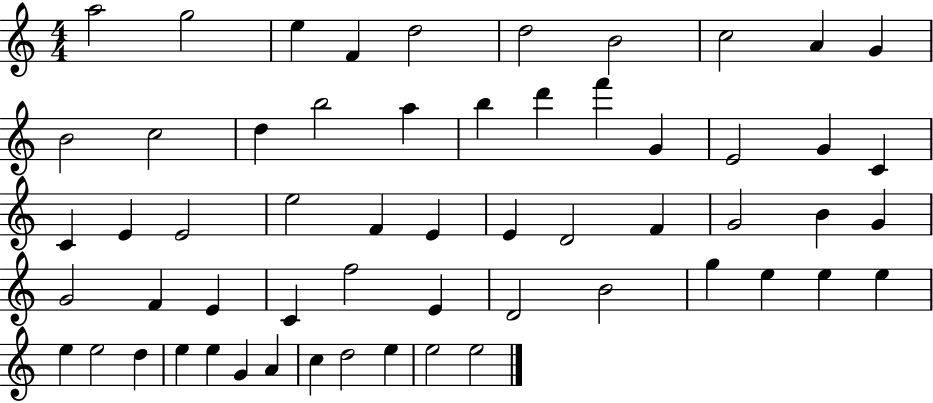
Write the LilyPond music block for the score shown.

{
  \clef treble
  \numericTimeSignature
  \time 4/4
  \key c \major
  a''2 g''2 | e''4 f'4 d''2 | d''2 b'2 | c''2 a'4 g'4 | \break b'2 c''2 | d''4 b''2 a''4 | b''4 d'''4 f'''4 g'4 | e'2 g'4 c'4 | \break c'4 e'4 e'2 | e''2 f'4 e'4 | e'4 d'2 f'4 | g'2 b'4 g'4 | \break g'2 f'4 e'4 | c'4 f''2 e'4 | d'2 b'2 | g''4 e''4 e''4 e''4 | \break e''4 e''2 d''4 | e''4 e''4 g'4 a'4 | c''4 d''2 e''4 | e''2 e''2 | \break \bar "|."
}